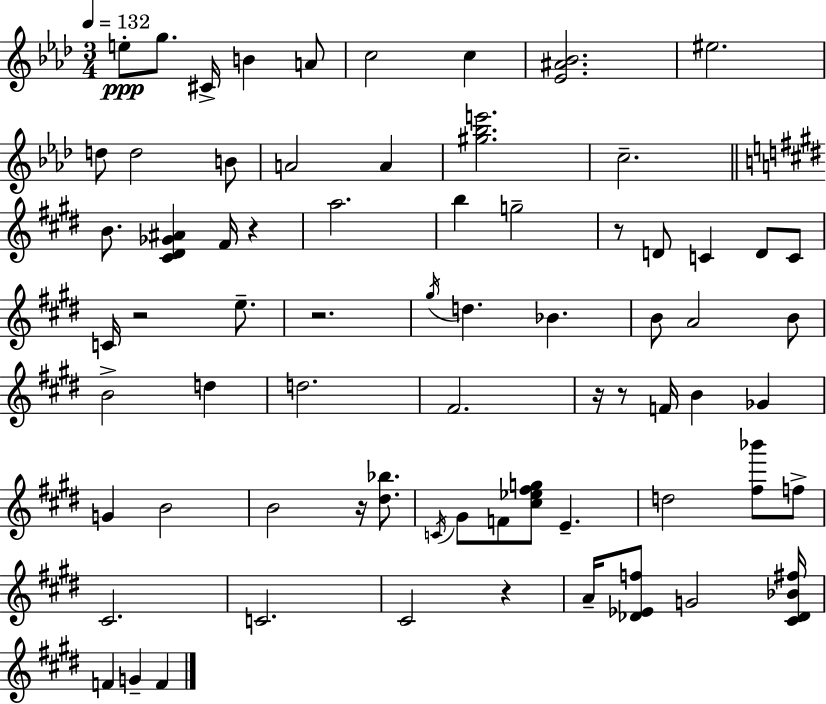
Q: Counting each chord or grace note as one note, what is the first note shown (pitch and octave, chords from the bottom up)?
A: E5